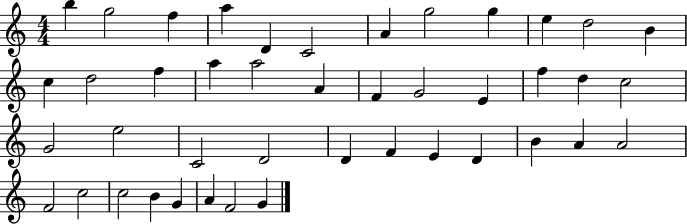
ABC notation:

X:1
T:
M:4/4
L:1/8
K:C
b2 g4 f2 | a2 D2 C4 | A2 g4 g2 | e2 d4 B2 |
c2 d4 f2 | a2 a4 A2 | F2 G4 E2 | f2 d2 c4 |
G4 e4 | C4 D4 | D2 F2 E2 D2 | B2 A2 A4 |
F4 c4 | c4 B2 G2 | A2 F4 G2 |]